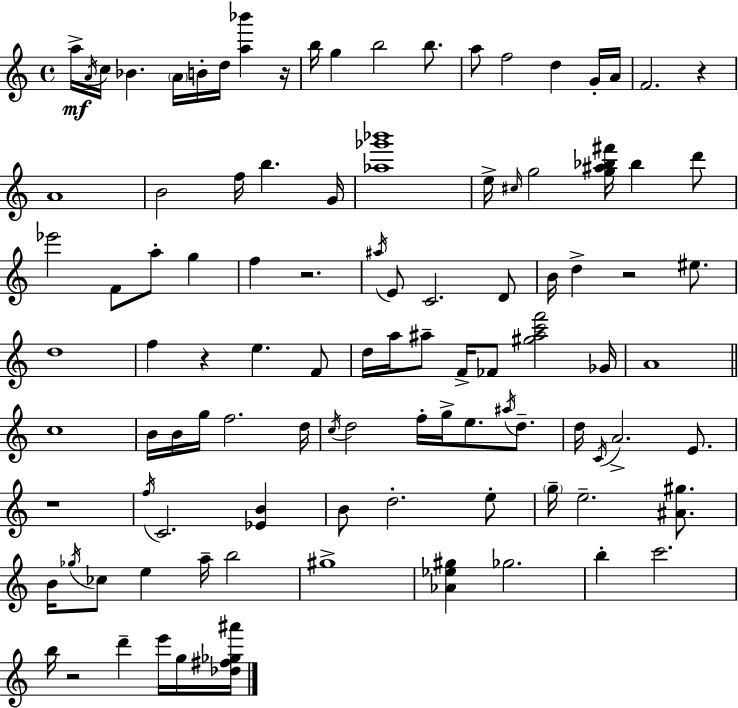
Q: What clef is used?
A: treble